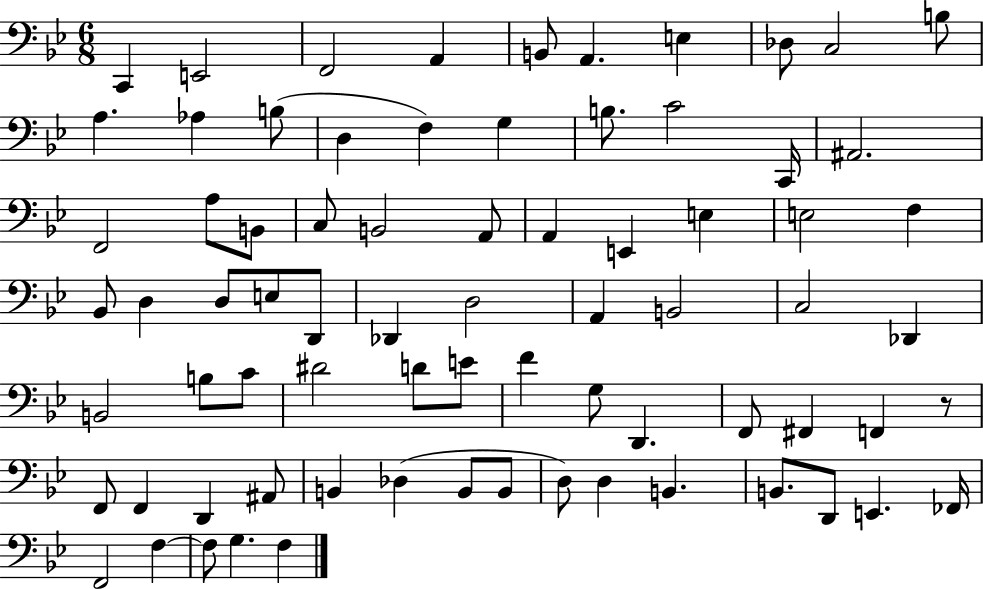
C2/q E2/h F2/h A2/q B2/e A2/q. E3/q Db3/e C3/h B3/e A3/q. Ab3/q B3/e D3/q F3/q G3/q B3/e. C4/h C2/s A#2/h. F2/h A3/e B2/e C3/e B2/h A2/e A2/q E2/q E3/q E3/h F3/q Bb2/e D3/q D3/e E3/e D2/e Db2/q D3/h A2/q B2/h C3/h Db2/q B2/h B3/e C4/e D#4/h D4/e E4/e F4/q G3/e D2/q. F2/e F#2/q F2/q R/e F2/e F2/q D2/q A#2/e B2/q Db3/q B2/e B2/e D3/e D3/q B2/q. B2/e. D2/e E2/q. Fb2/s F2/h F3/q F3/e G3/q. F3/q